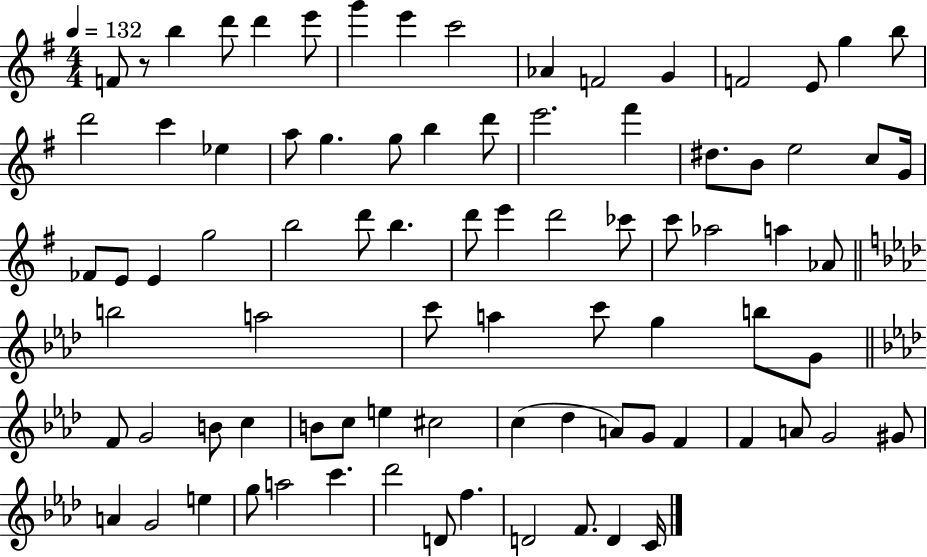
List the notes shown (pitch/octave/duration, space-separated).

F4/e R/e B5/q D6/e D6/q E6/e G6/q E6/q C6/h Ab4/q F4/h G4/q F4/h E4/e G5/q B5/e D6/h C6/q Eb5/q A5/e G5/q. G5/e B5/q D6/e E6/h. F#6/q D#5/e. B4/e E5/h C5/e G4/s Fb4/e E4/e E4/q G5/h B5/h D6/e B5/q. D6/e E6/q D6/h Cb6/e C6/e Ab5/h A5/q Ab4/e B5/h A5/h C6/e A5/q C6/e G5/q B5/e G4/e F4/e G4/h B4/e C5/q B4/e C5/e E5/q C#5/h C5/q Db5/q A4/e G4/e F4/q F4/q A4/e G4/h G#4/e A4/q G4/h E5/q G5/e A5/h C6/q. Db6/h D4/e F5/q. D4/h F4/e. D4/q C4/s